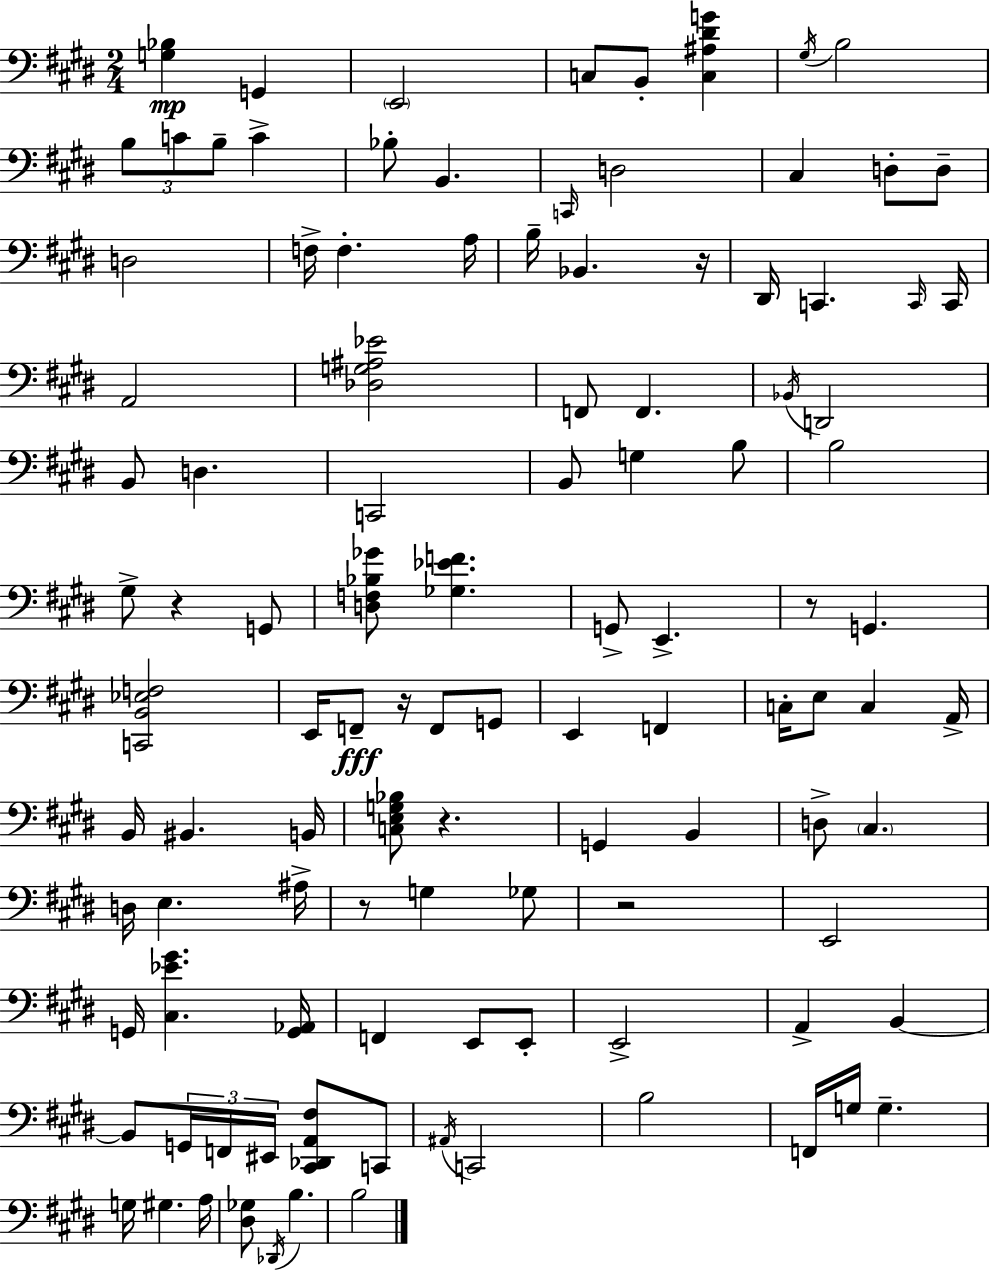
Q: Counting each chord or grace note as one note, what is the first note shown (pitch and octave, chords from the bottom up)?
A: [G3,Bb3]